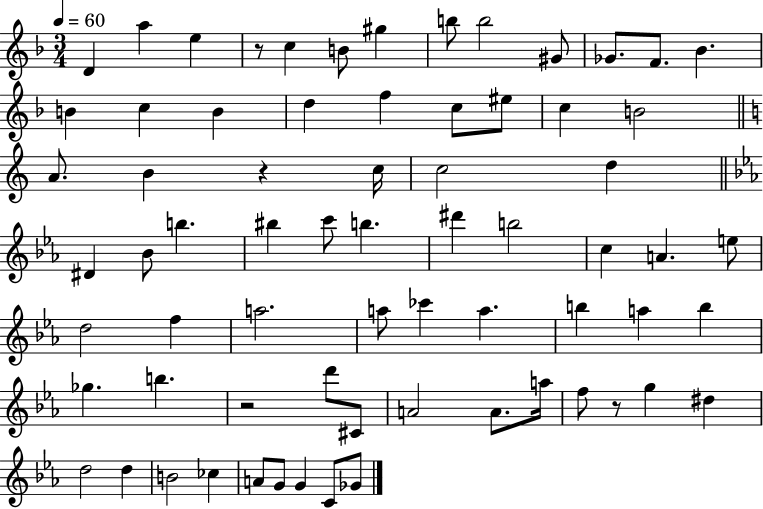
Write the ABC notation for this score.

X:1
T:
M:3/4
L:1/8
Q:1/4=60
K:F
D2 a2 e2 | z c2 =B ^g2 | =b =b4 ^G | _G3/2 F3/2 B3 |
=B2 c2 =B2 | d2 f2 c ^e | c2 =B4 ||
K:Am
A3/2 B2 z2 c/2 | c4 d2 ||
K:Eb
^D2 B =b3 | ^b2 c' =b3 | ^d'2 =b4 | c2 =A3 =e |
d4 f2 | =a6 | =a _c'2 =a3 | =b2 =a2 =b2 |
_g3 =b3 | z4 d' ^C | =A4 =A3/2 =a/2 | f z g2 ^d2 |
d4 d2 | =B4 _c2 | =A G G2 C _G |]